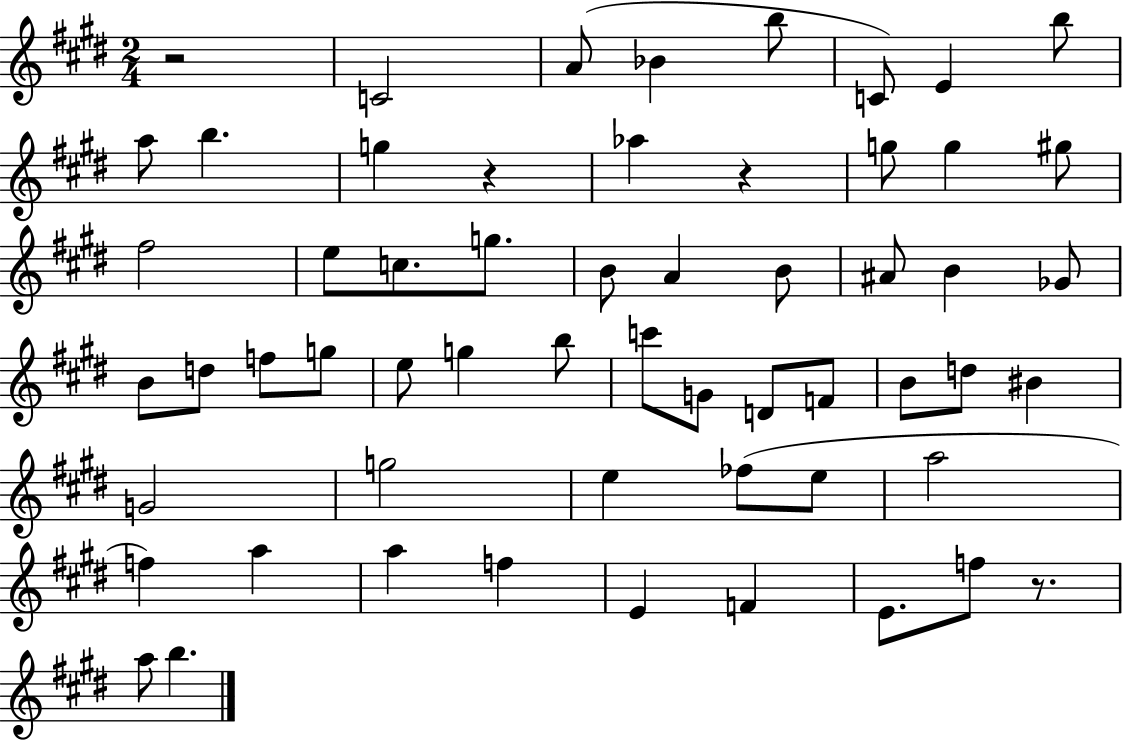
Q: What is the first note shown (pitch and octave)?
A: C4